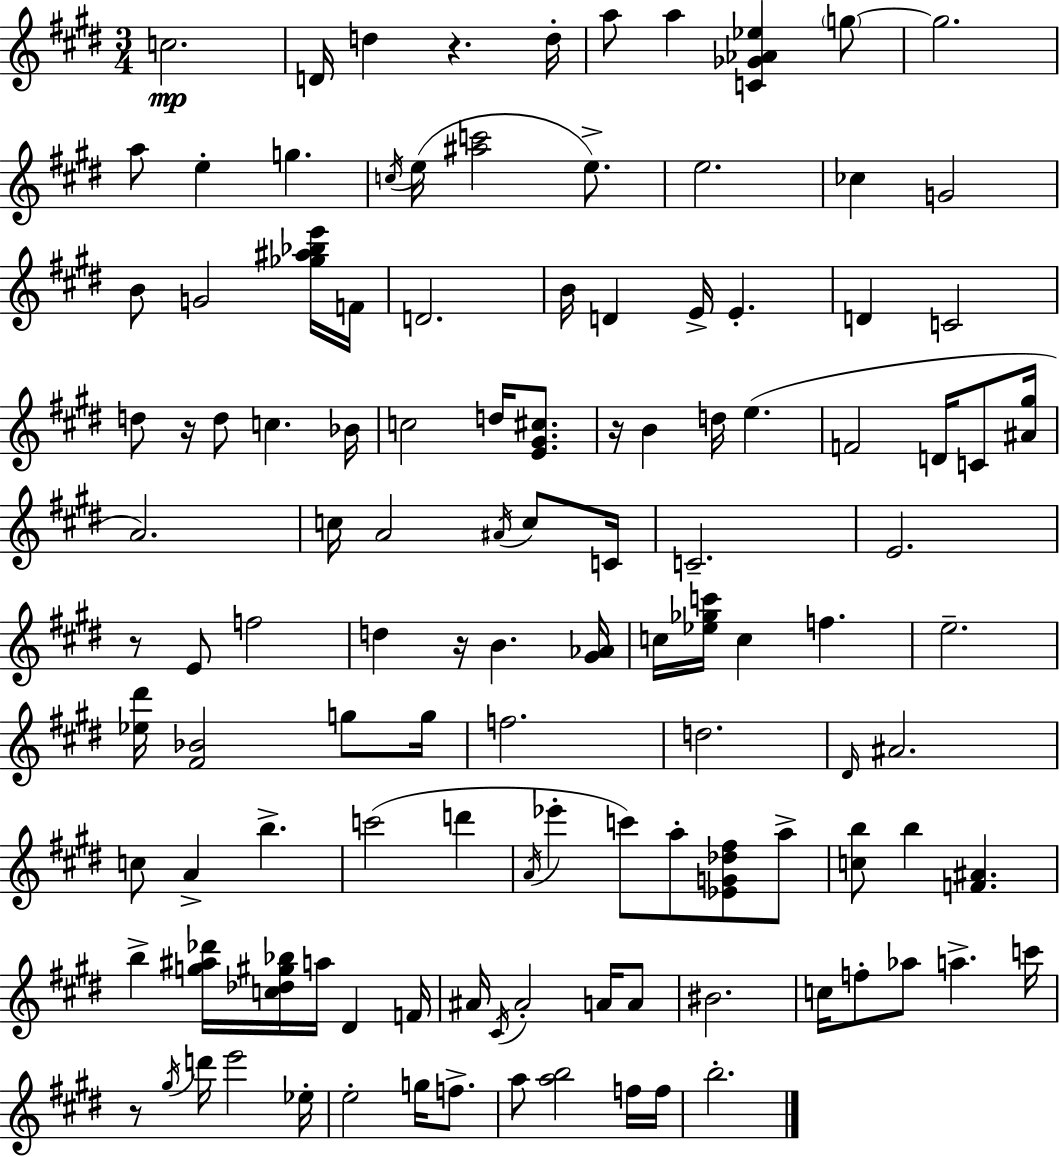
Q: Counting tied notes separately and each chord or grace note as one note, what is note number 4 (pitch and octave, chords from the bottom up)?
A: D5